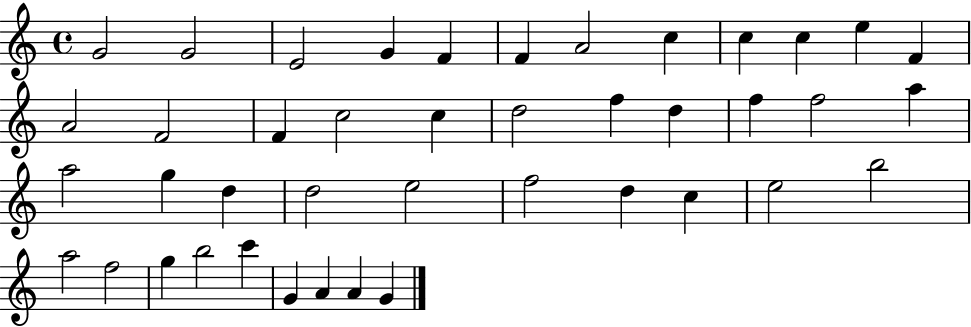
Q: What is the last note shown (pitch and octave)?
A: G4